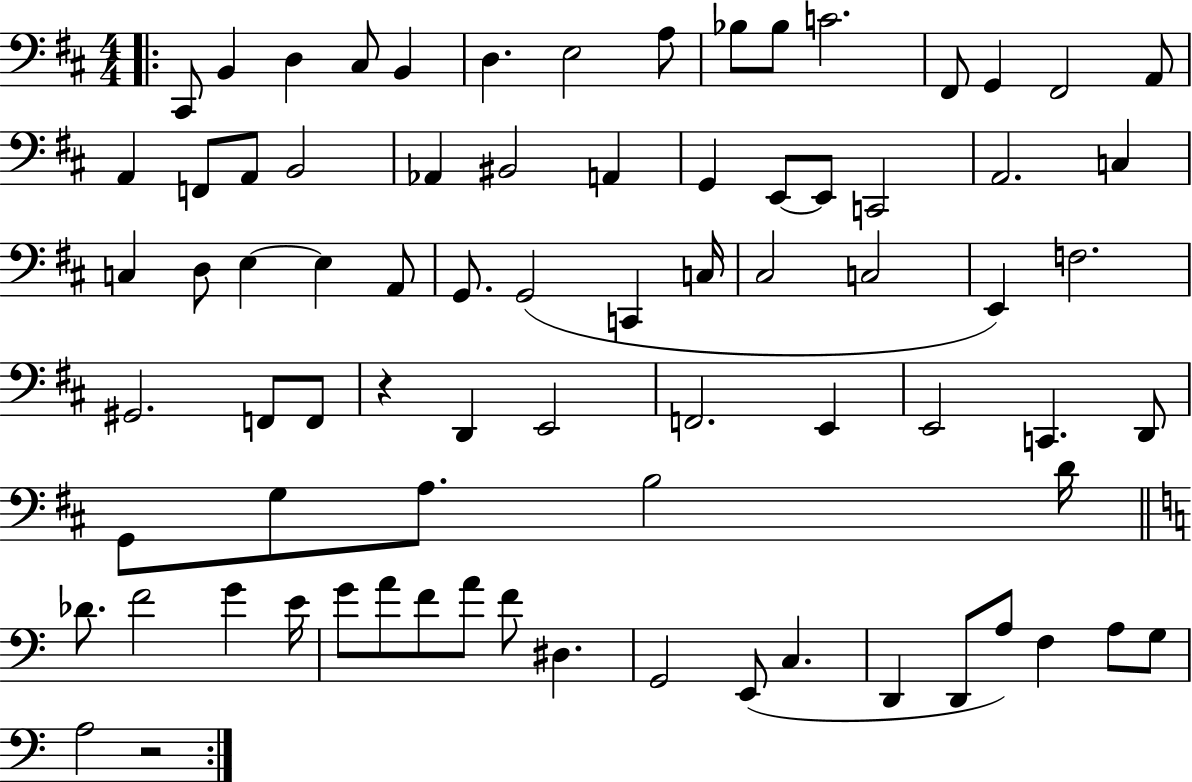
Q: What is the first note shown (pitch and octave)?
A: C#2